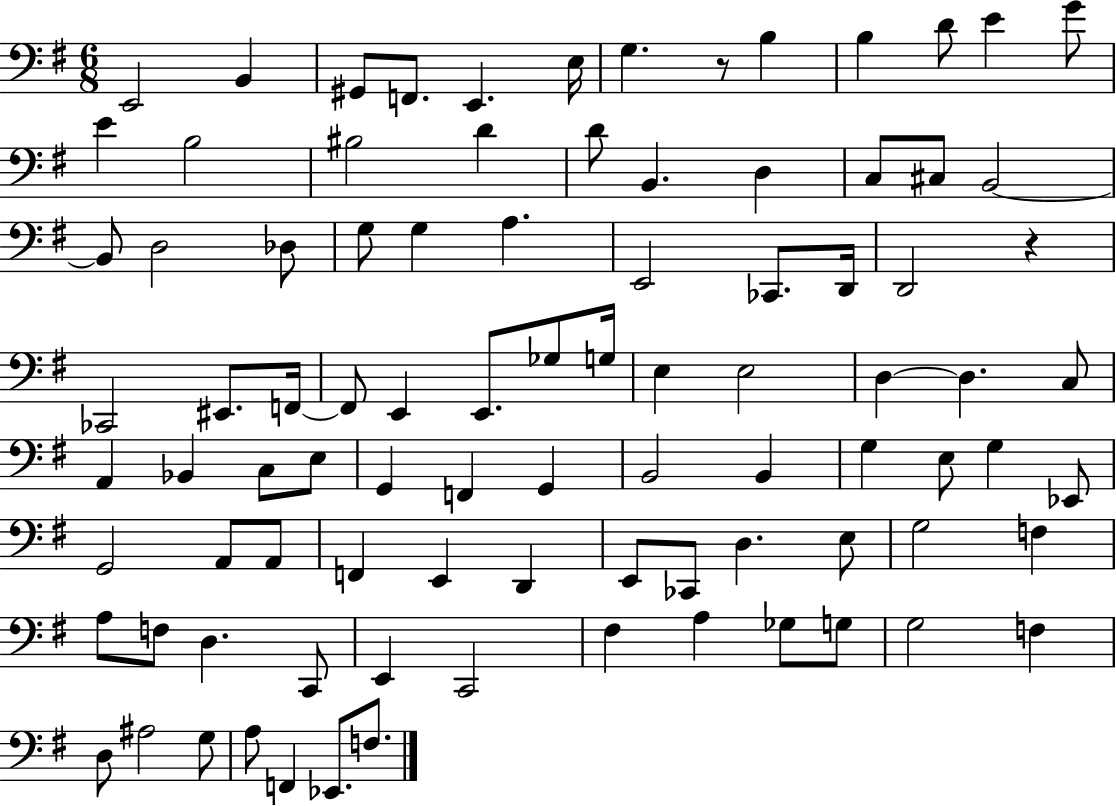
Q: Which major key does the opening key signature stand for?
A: G major